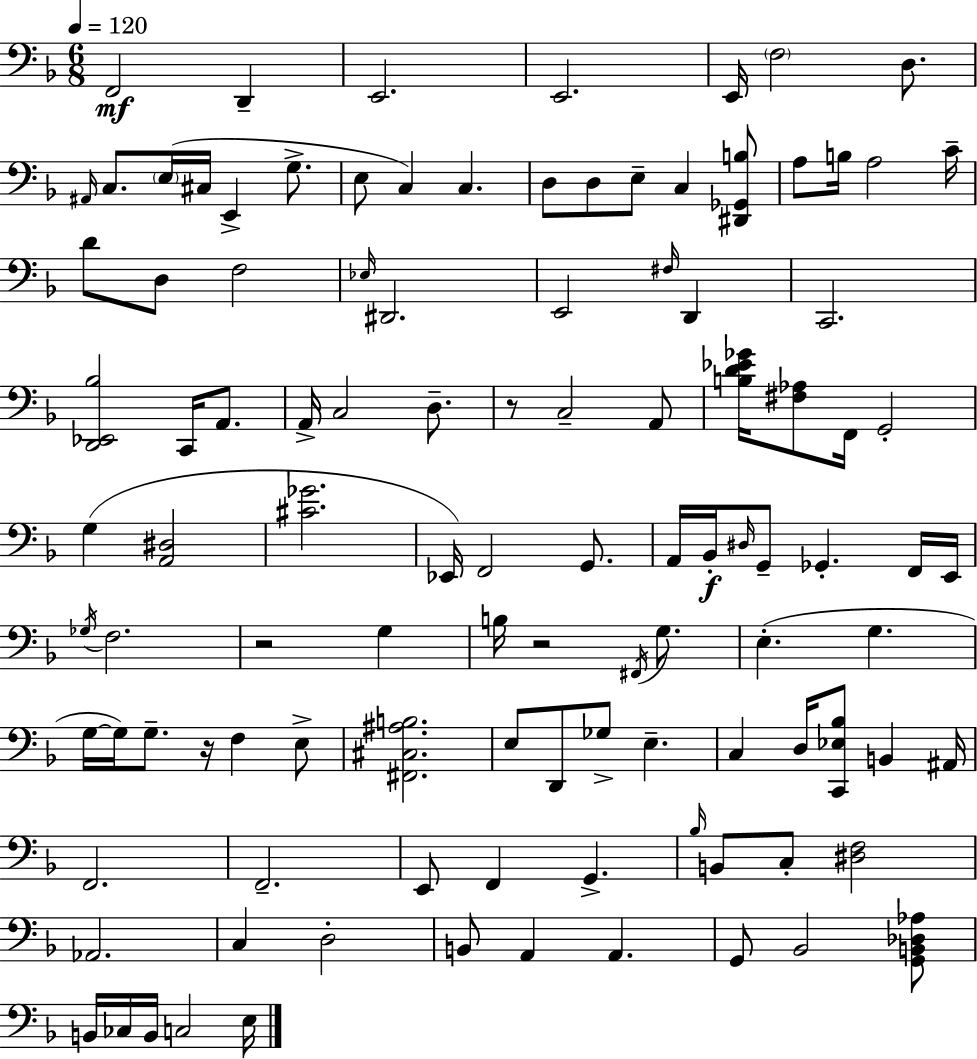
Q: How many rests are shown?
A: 4